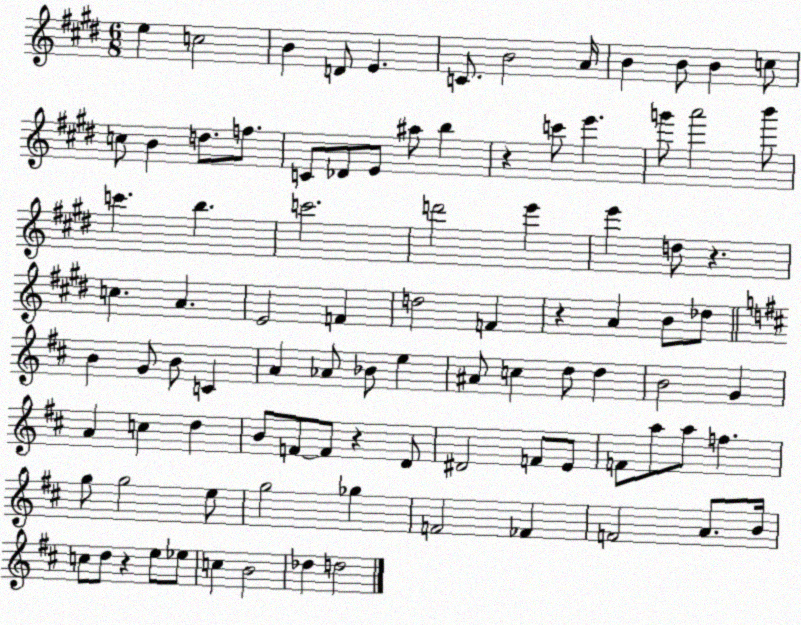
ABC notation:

X:1
T:
M:6/8
L:1/8
K:E
e2 =c4 | B2 =D E3 | =C3/2 B4 A/2 | B2 B B2 =c |
=c B2 =d3/2 =f3/2 | =C _D E ^a b2 | z2 =c' e'3 | =g' a'4 b' |
=c'3 b3 | =c'6 | =d'4 e'2 | e'2 =d z3 |
=c3 A3 | E4 =F2 | =d4 =F2 | z2 A2 B _d ||
K:D
B2 G B =C2 | A2 _A _B e2 | ^A =c2 d d2 | B4 G2 |
A2 =c2 d2 | B =F- =F z2 D | ^D4 =F E | =F a a =f3 |
g g4 e | g4 _g2 | =F4 _F2 | =F4 A3/2 B/2 |
=c d z2 e _e | =c2 B4 | _d2 =d4 |]